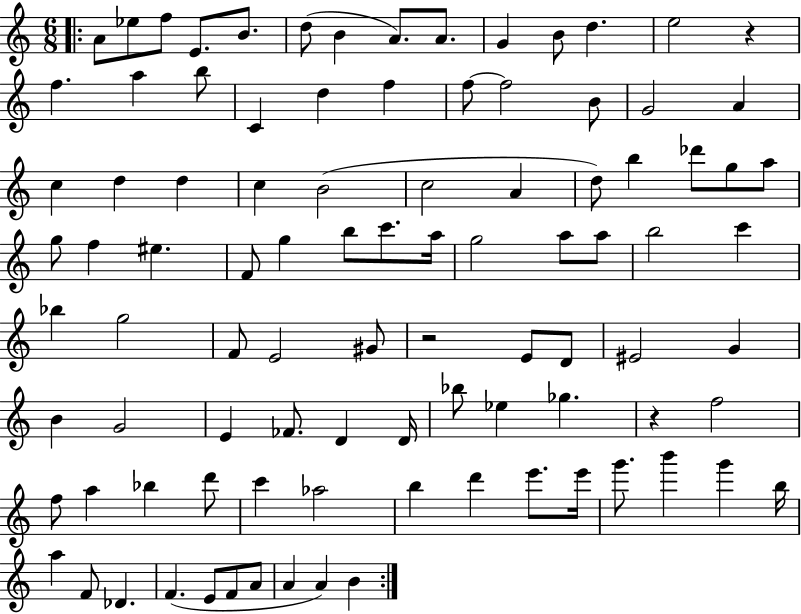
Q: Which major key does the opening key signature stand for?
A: C major